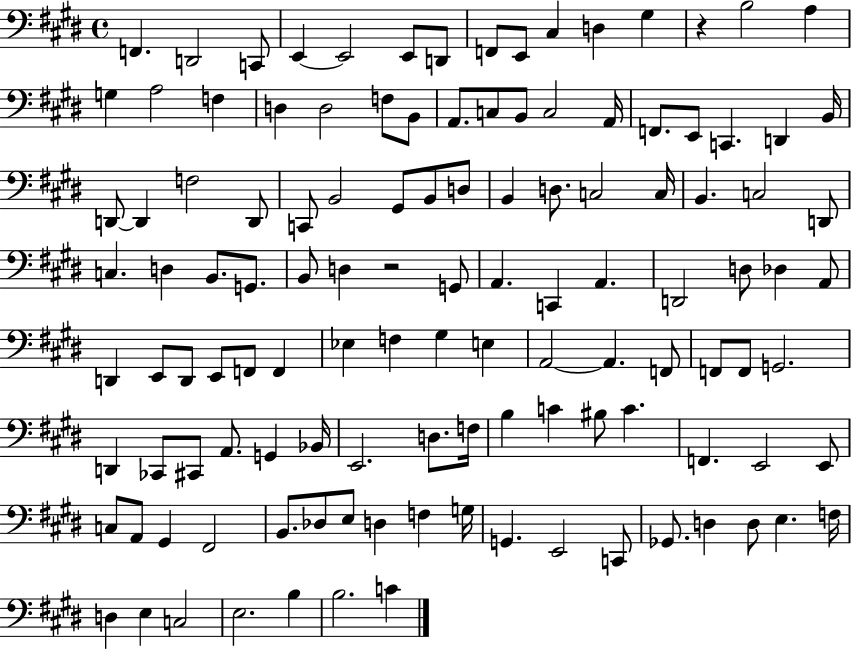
{
  \clef bass
  \time 4/4
  \defaultTimeSignature
  \key e \major
  f,4. d,2 c,8 | e,4~ e,2 e,8 d,8 | f,8 e,8 cis4 d4 gis4 | r4 b2 a4 | \break g4 a2 f4 | d4 d2 f8 b,8 | a,8. c8 b,8 c2 a,16 | f,8. e,8 c,4. d,4 b,16 | \break d,8~ d,4 f2 d,8 | c,8 b,2 gis,8 b,8 d8 | b,4 d8. c2 c16 | b,4. c2 d,8 | \break c4. d4 b,8. g,8. | b,8 d4 r2 g,8 | a,4. c,4 a,4. | d,2 d8 des4 a,8 | \break d,4 e,8 d,8 e,8 f,8 f,4 | ees4 f4 gis4 e4 | a,2~ a,4. f,8 | f,8 f,8 g,2. | \break d,4 ces,8 cis,8 a,8. g,4 bes,16 | e,2. d8. f16 | b4 c'4 bis8 c'4. | f,4. e,2 e,8 | \break c8 a,8 gis,4 fis,2 | b,8. des8 e8 d4 f4 g16 | g,4. e,2 c,8 | ges,8. d4 d8 e4. f16 | \break d4 e4 c2 | e2. b4 | b2. c'4 | \bar "|."
}